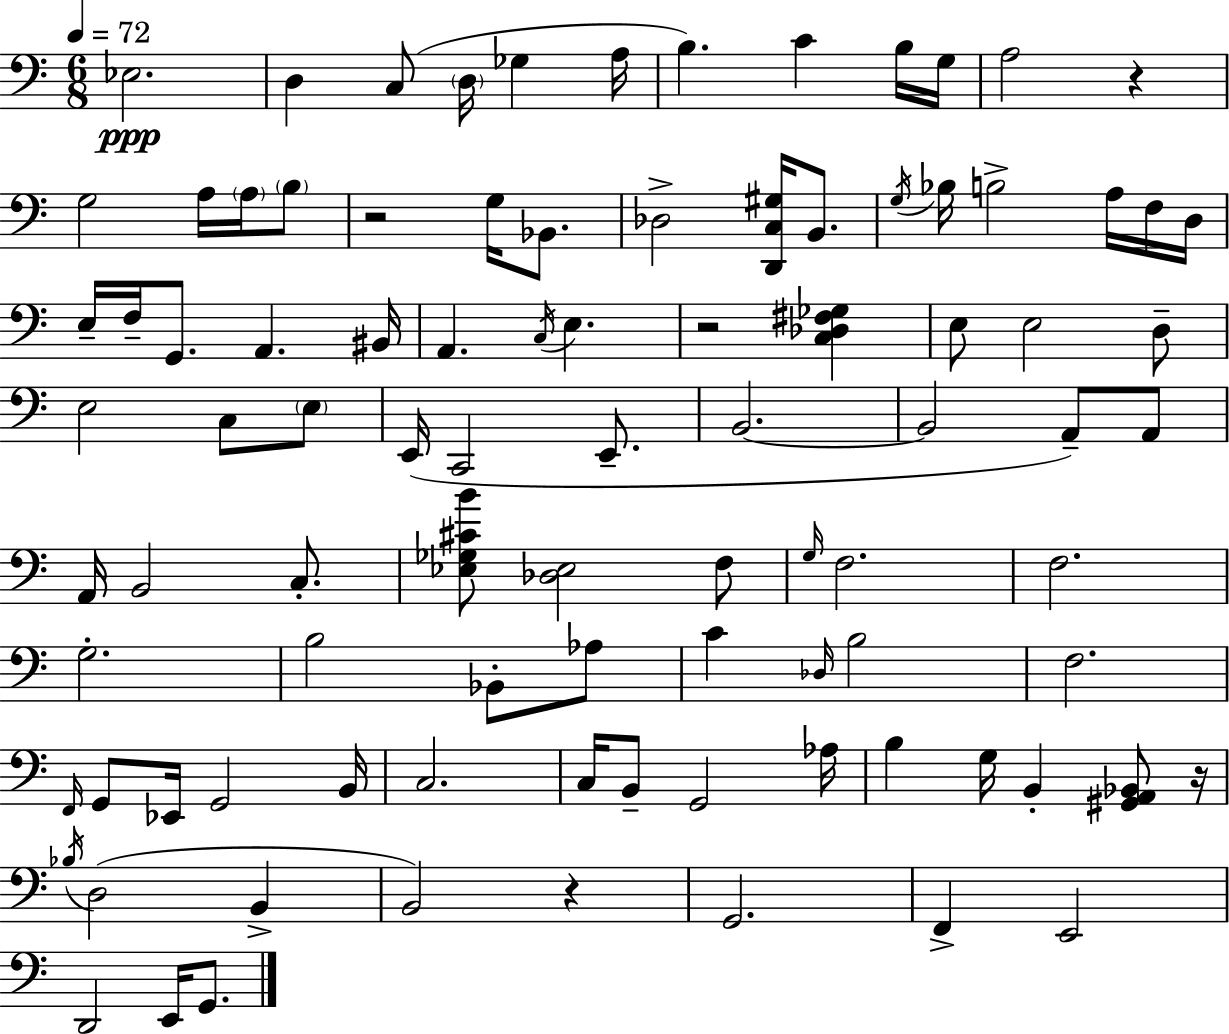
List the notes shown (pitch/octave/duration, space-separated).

Eb3/h. D3/q C3/e D3/s Gb3/q A3/s B3/q. C4/q B3/s G3/s A3/h R/q G3/h A3/s A3/s B3/e R/h G3/s Bb2/e. Db3/h [D2,C3,G#3]/s B2/e. {G3/s} Bb3/s B3/h A3/s F3/s D3/s E3/s F3/s G2/e. A2/q. B#2/s A2/q. {C3/s} E3/q. R/h [C3,Db3,F#3,Gb3]/q E3/e E3/h D3/e E3/h C3/e E3/e E2/s C2/h E2/e. B2/h. B2/h A2/e A2/e A2/s B2/h C3/e. [Eb3,Gb3,C#4,B4]/e [Db3,Eb3]/h F3/e {G3/s} F3/h. F3/h. G3/h. B3/h Bb2/e Ab3/e C4/q {Db3/s} B3/h F3/h. {F2/s} G2/e Eb2/s G2/h B2/s C3/h. C3/s B2/e G2/h Ab3/s B3/q G3/s B2/q [G#2,A2,Bb2]/e R/s {Bb3/s} D3/h B2/q B2/h R/q G2/h. F2/q E2/h D2/h E2/s G2/e.